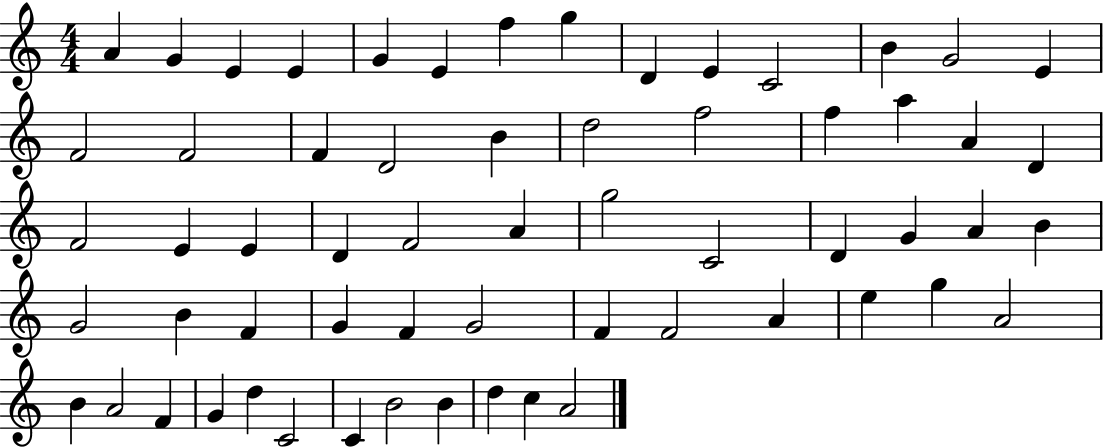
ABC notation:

X:1
T:
M:4/4
L:1/8
K:C
A2 G2 E2 E2 | G2 E2 f2 g2 | D2 E2 C4 | B2 G4 E2 |
F4 F4 | F2 D4 B2 | d4 f4 | f2 a2 A2 D2 |
F4 E2 E2 | D2 F4 A2 | g4 C4 | D2 G2 A2 B2 |
G4 B2 F2 | G2 F2 G4 | F2 F4 A2 | e2 g2 A4 |
B2 A4 F2 | G2 d2 C4 | C2 B4 B2 | d2 c2 A4 |]